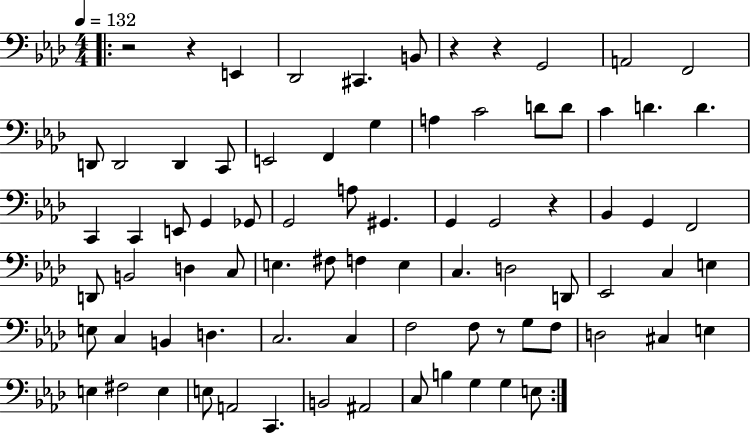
X:1
T:
M:4/4
L:1/8
Q:1/4=132
K:Ab clef=bass
|: z4 z2 =E,,2 | D,,4 ^C,,3 =B,, | z2 z2 G,,4 | =A,,4 F,,4 |
=D,, =D,,4 =D,,2 C,, | =E,,4 F,,2 G,2 | =A,2 C4 =D =D | C2 =D3 =D3 |
C,,2 C,,2 =E,, G,,2 _G,, | G,,4 =A, ^G,,3 | G,,2 G,,4 z2 | B,,2 G,,2 F,,4 |
=D,, =B,,4 =D,2 C, | =E,3 ^F, =F,2 =E,2 | C,3 =D,4 =D,, | E,,4 C,2 =E,2 |
=E, C,2 =B,,2 =D,3 | C,6 C,2 | F,4 F, z G, F, | =D,4 ^C,2 =E,2 |
=E,2 ^F,4 =E,2 | =E, =A,,4 C,,3 | =B,,4 ^A,,4 | C, =B,2 G,2 G,2 =E, :|